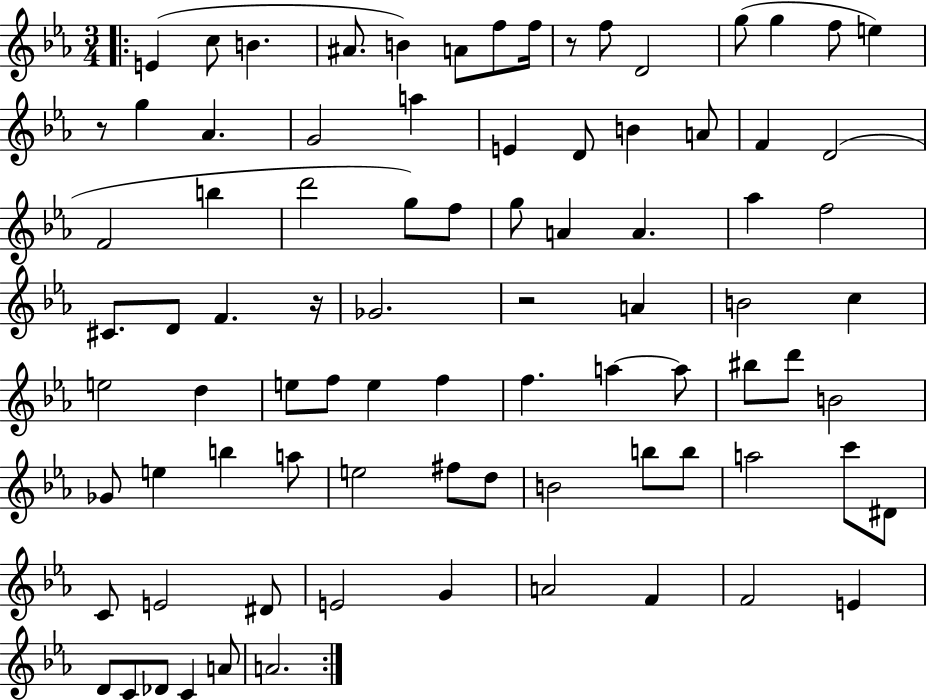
E4/q C5/e B4/q. A#4/e. B4/q A4/e F5/e F5/s R/e F5/e D4/h G5/e G5/q F5/e E5/q R/e G5/q Ab4/q. G4/h A5/q E4/q D4/e B4/q A4/e F4/q D4/h F4/h B5/q D6/h G5/e F5/e G5/e A4/q A4/q. Ab5/q F5/h C#4/e. D4/e F4/q. R/s Gb4/h. R/h A4/q B4/h C5/q E5/h D5/q E5/e F5/e E5/q F5/q F5/q. A5/q A5/e B#5/e D6/e B4/h Gb4/e E5/q B5/q A5/e E5/h F#5/e D5/e B4/h B5/e B5/e A5/h C6/e D#4/e C4/e E4/h D#4/e E4/h G4/q A4/h F4/q F4/h E4/q D4/e C4/e Db4/e C4/q A4/e A4/h.